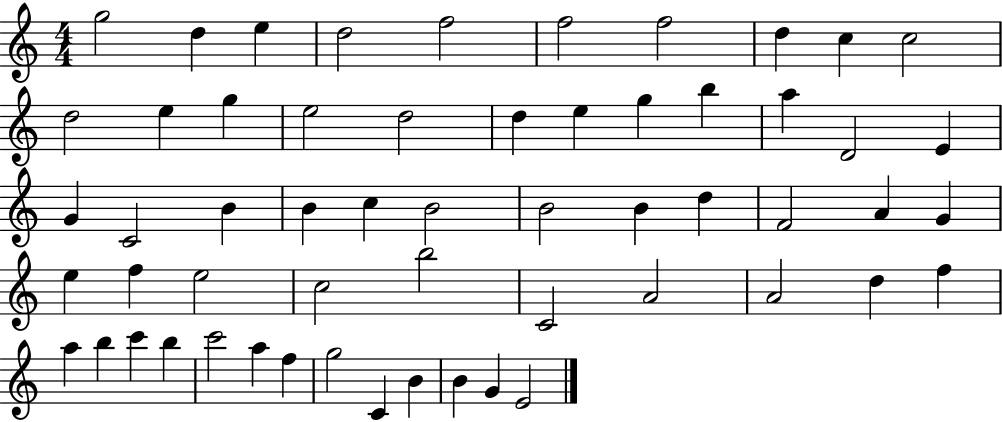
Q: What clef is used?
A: treble